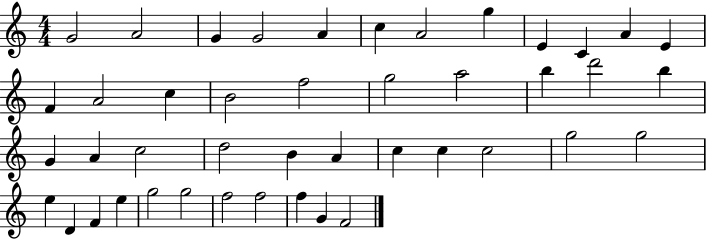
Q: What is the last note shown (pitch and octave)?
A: F4